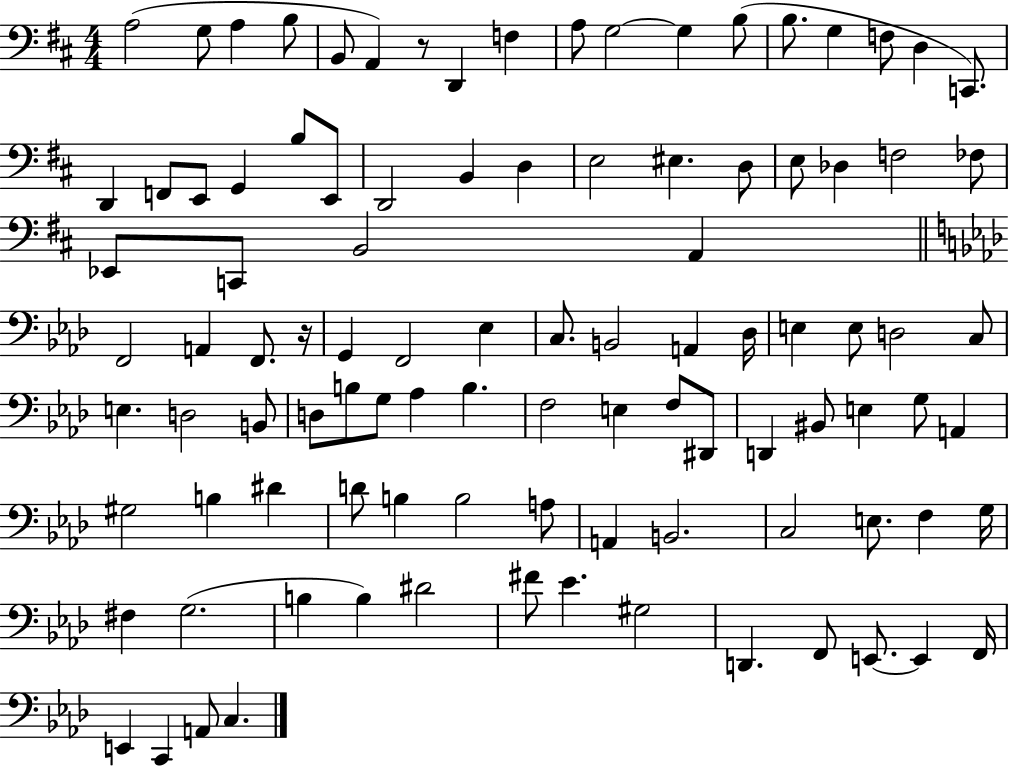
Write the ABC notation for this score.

X:1
T:
M:4/4
L:1/8
K:D clef=bass
(A,4 G, A,2 B, | B,, A,,2) z D,,2 =F,2 | A, G,4- G,2 (B, | B,3/2 G,2 =F, D,2 =C,,3/2) |
D,,2 =F,, E,, G,,2 B, E,, | D,,4 B,,2 D,2 | E,4 ^E,3 D, | E, _D,2 =F,4 _F, |
_E,, =C,, B,,4 A,,2 ||
K:Ab clef=bass
F,,4 =A,,2 F,,3/2 z/2 | G,,2 F,,4 E,2 | C,3/2 =B,,4 =A,,2 D,/2 | =E,2 =E, =D,4 C, |
=E,3 =D,4 =B,, | =D, =B, G, A,2 =B,3 | F,4 =E,2 F, ^D,, | =D,,2 ^B,, =E,2 G, =A,,2 |
^G,4 =B,2 ^D2 | =D =B,2 =B,4 =A, | =A,,2 =B,,6 | C,4 =E,3/2 F,2 G,/2 |
^F,2 (G,6 | =B,2 =B,2) ^D4 | ^F E3 ^G,4 | =D,,3 F,, =E,,3/2- =E,,2 F,,/2 |
=E,,2 C,,2 =A,, C,3 |]